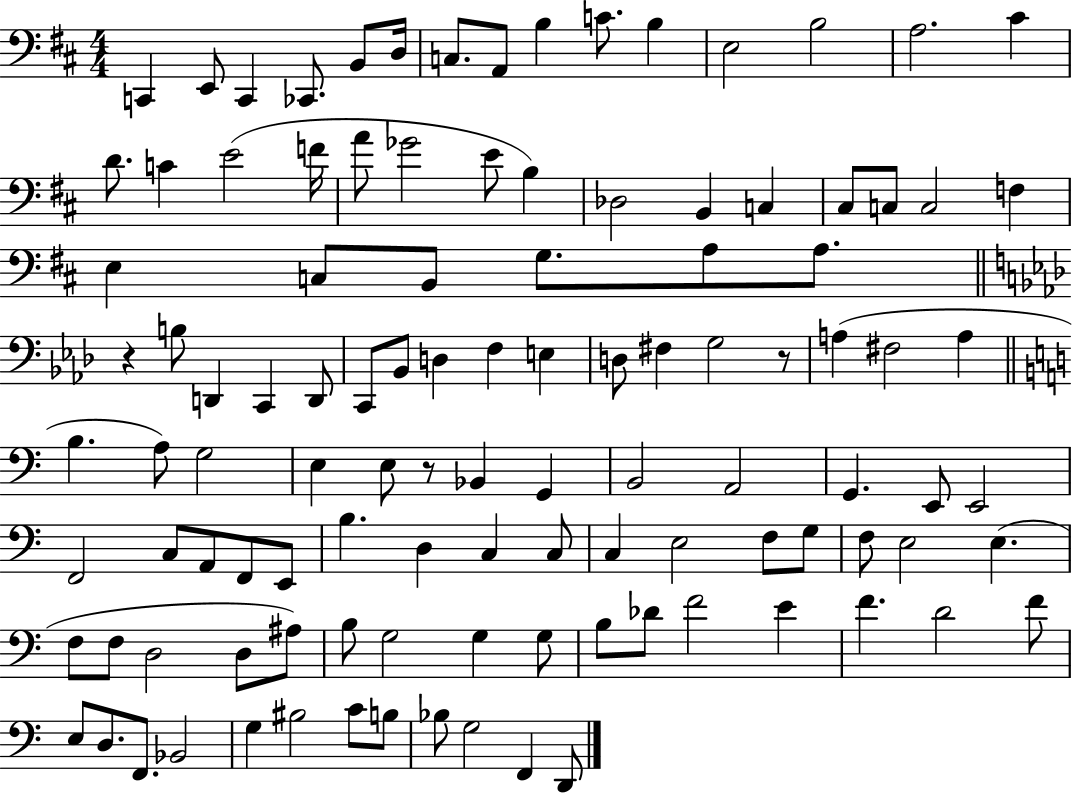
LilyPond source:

{
  \clef bass
  \numericTimeSignature
  \time 4/4
  \key d \major
  c,4 e,8 c,4 ces,8. b,8 d16 | c8. a,8 b4 c'8. b4 | e2 b2 | a2. cis'4 | \break d'8. c'4 e'2( f'16 | a'8 ges'2 e'8 b4) | des2 b,4 c4 | cis8 c8 c2 f4 | \break e4 c8 b,8 g8. a8 a8. | \bar "||" \break \key f \minor r4 b8 d,4 c,4 d,8 | c,8 bes,8 d4 f4 e4 | d8 fis4 g2 r8 | a4( fis2 a4 | \break \bar "||" \break \key c \major b4. a8) g2 | e4 e8 r8 bes,4 g,4 | b,2 a,2 | g,4. e,8 e,2 | \break f,2 c8 a,8 f,8 e,8 | b4. d4 c4 c8 | c4 e2 f8 g8 | f8 e2 e4.( | \break f8 f8 d2 d8 ais8) | b8 g2 g4 g8 | b8 des'8 f'2 e'4 | f'4. d'2 f'8 | \break e8 d8. f,8. bes,2 | g4 bis2 c'8 b8 | bes8 g2 f,4 d,8 | \bar "|."
}